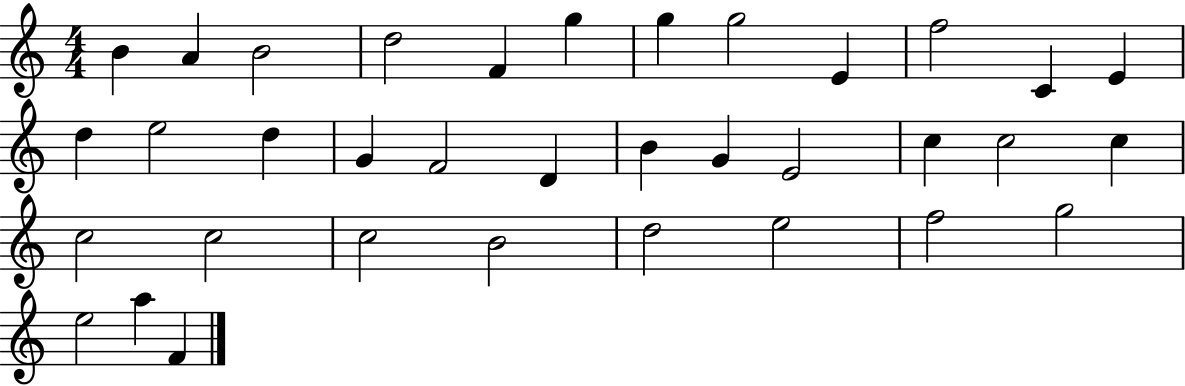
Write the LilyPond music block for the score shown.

{
  \clef treble
  \numericTimeSignature
  \time 4/4
  \key c \major
  b'4 a'4 b'2 | d''2 f'4 g''4 | g''4 g''2 e'4 | f''2 c'4 e'4 | \break d''4 e''2 d''4 | g'4 f'2 d'4 | b'4 g'4 e'2 | c''4 c''2 c''4 | \break c''2 c''2 | c''2 b'2 | d''2 e''2 | f''2 g''2 | \break e''2 a''4 f'4 | \bar "|."
}